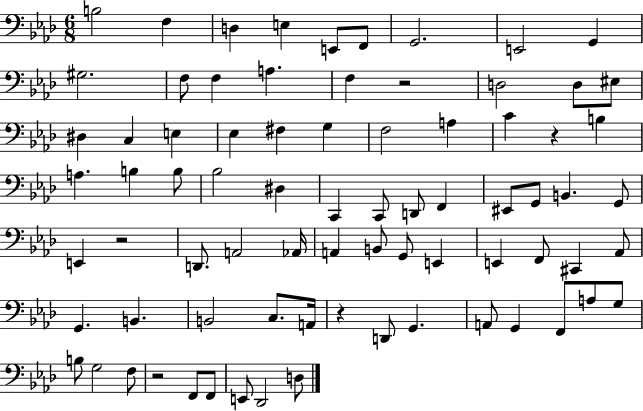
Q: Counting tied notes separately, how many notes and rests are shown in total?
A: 77